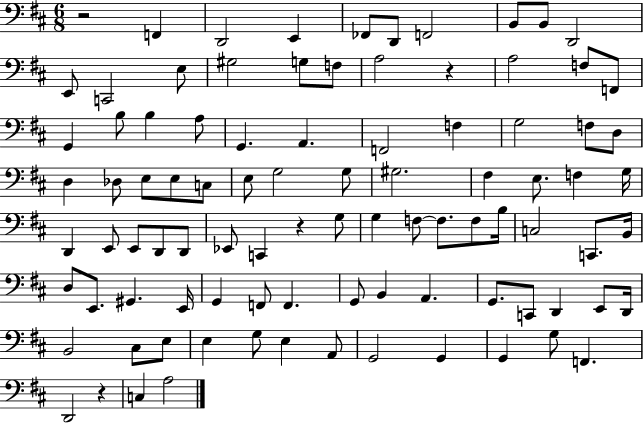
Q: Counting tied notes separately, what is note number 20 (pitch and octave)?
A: G2